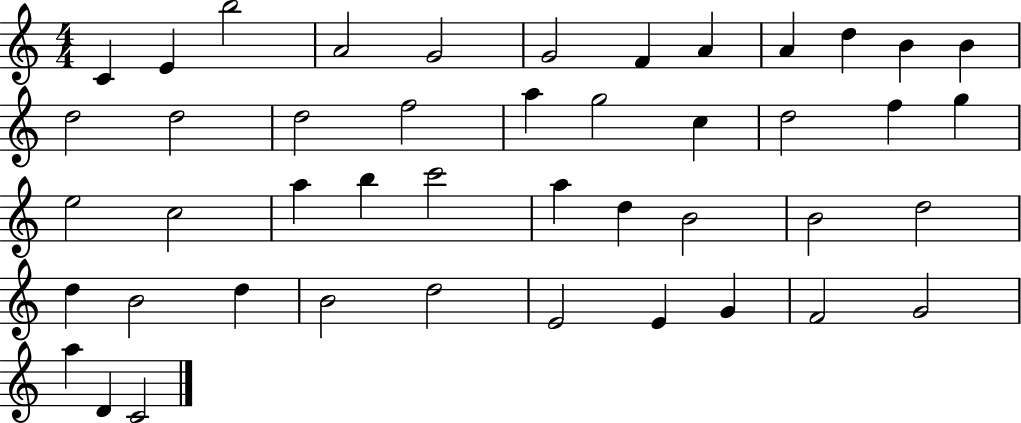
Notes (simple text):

C4/q E4/q B5/h A4/h G4/h G4/h F4/q A4/q A4/q D5/q B4/q B4/q D5/h D5/h D5/h F5/h A5/q G5/h C5/q D5/h F5/q G5/q E5/h C5/h A5/q B5/q C6/h A5/q D5/q B4/h B4/h D5/h D5/q B4/h D5/q B4/h D5/h E4/h E4/q G4/q F4/h G4/h A5/q D4/q C4/h